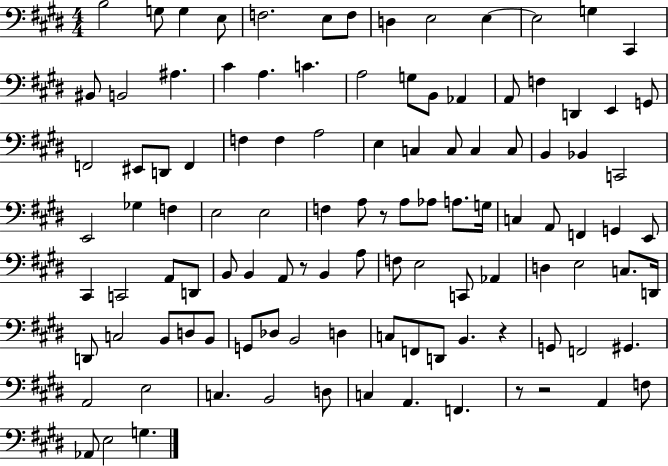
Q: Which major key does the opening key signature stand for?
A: E major